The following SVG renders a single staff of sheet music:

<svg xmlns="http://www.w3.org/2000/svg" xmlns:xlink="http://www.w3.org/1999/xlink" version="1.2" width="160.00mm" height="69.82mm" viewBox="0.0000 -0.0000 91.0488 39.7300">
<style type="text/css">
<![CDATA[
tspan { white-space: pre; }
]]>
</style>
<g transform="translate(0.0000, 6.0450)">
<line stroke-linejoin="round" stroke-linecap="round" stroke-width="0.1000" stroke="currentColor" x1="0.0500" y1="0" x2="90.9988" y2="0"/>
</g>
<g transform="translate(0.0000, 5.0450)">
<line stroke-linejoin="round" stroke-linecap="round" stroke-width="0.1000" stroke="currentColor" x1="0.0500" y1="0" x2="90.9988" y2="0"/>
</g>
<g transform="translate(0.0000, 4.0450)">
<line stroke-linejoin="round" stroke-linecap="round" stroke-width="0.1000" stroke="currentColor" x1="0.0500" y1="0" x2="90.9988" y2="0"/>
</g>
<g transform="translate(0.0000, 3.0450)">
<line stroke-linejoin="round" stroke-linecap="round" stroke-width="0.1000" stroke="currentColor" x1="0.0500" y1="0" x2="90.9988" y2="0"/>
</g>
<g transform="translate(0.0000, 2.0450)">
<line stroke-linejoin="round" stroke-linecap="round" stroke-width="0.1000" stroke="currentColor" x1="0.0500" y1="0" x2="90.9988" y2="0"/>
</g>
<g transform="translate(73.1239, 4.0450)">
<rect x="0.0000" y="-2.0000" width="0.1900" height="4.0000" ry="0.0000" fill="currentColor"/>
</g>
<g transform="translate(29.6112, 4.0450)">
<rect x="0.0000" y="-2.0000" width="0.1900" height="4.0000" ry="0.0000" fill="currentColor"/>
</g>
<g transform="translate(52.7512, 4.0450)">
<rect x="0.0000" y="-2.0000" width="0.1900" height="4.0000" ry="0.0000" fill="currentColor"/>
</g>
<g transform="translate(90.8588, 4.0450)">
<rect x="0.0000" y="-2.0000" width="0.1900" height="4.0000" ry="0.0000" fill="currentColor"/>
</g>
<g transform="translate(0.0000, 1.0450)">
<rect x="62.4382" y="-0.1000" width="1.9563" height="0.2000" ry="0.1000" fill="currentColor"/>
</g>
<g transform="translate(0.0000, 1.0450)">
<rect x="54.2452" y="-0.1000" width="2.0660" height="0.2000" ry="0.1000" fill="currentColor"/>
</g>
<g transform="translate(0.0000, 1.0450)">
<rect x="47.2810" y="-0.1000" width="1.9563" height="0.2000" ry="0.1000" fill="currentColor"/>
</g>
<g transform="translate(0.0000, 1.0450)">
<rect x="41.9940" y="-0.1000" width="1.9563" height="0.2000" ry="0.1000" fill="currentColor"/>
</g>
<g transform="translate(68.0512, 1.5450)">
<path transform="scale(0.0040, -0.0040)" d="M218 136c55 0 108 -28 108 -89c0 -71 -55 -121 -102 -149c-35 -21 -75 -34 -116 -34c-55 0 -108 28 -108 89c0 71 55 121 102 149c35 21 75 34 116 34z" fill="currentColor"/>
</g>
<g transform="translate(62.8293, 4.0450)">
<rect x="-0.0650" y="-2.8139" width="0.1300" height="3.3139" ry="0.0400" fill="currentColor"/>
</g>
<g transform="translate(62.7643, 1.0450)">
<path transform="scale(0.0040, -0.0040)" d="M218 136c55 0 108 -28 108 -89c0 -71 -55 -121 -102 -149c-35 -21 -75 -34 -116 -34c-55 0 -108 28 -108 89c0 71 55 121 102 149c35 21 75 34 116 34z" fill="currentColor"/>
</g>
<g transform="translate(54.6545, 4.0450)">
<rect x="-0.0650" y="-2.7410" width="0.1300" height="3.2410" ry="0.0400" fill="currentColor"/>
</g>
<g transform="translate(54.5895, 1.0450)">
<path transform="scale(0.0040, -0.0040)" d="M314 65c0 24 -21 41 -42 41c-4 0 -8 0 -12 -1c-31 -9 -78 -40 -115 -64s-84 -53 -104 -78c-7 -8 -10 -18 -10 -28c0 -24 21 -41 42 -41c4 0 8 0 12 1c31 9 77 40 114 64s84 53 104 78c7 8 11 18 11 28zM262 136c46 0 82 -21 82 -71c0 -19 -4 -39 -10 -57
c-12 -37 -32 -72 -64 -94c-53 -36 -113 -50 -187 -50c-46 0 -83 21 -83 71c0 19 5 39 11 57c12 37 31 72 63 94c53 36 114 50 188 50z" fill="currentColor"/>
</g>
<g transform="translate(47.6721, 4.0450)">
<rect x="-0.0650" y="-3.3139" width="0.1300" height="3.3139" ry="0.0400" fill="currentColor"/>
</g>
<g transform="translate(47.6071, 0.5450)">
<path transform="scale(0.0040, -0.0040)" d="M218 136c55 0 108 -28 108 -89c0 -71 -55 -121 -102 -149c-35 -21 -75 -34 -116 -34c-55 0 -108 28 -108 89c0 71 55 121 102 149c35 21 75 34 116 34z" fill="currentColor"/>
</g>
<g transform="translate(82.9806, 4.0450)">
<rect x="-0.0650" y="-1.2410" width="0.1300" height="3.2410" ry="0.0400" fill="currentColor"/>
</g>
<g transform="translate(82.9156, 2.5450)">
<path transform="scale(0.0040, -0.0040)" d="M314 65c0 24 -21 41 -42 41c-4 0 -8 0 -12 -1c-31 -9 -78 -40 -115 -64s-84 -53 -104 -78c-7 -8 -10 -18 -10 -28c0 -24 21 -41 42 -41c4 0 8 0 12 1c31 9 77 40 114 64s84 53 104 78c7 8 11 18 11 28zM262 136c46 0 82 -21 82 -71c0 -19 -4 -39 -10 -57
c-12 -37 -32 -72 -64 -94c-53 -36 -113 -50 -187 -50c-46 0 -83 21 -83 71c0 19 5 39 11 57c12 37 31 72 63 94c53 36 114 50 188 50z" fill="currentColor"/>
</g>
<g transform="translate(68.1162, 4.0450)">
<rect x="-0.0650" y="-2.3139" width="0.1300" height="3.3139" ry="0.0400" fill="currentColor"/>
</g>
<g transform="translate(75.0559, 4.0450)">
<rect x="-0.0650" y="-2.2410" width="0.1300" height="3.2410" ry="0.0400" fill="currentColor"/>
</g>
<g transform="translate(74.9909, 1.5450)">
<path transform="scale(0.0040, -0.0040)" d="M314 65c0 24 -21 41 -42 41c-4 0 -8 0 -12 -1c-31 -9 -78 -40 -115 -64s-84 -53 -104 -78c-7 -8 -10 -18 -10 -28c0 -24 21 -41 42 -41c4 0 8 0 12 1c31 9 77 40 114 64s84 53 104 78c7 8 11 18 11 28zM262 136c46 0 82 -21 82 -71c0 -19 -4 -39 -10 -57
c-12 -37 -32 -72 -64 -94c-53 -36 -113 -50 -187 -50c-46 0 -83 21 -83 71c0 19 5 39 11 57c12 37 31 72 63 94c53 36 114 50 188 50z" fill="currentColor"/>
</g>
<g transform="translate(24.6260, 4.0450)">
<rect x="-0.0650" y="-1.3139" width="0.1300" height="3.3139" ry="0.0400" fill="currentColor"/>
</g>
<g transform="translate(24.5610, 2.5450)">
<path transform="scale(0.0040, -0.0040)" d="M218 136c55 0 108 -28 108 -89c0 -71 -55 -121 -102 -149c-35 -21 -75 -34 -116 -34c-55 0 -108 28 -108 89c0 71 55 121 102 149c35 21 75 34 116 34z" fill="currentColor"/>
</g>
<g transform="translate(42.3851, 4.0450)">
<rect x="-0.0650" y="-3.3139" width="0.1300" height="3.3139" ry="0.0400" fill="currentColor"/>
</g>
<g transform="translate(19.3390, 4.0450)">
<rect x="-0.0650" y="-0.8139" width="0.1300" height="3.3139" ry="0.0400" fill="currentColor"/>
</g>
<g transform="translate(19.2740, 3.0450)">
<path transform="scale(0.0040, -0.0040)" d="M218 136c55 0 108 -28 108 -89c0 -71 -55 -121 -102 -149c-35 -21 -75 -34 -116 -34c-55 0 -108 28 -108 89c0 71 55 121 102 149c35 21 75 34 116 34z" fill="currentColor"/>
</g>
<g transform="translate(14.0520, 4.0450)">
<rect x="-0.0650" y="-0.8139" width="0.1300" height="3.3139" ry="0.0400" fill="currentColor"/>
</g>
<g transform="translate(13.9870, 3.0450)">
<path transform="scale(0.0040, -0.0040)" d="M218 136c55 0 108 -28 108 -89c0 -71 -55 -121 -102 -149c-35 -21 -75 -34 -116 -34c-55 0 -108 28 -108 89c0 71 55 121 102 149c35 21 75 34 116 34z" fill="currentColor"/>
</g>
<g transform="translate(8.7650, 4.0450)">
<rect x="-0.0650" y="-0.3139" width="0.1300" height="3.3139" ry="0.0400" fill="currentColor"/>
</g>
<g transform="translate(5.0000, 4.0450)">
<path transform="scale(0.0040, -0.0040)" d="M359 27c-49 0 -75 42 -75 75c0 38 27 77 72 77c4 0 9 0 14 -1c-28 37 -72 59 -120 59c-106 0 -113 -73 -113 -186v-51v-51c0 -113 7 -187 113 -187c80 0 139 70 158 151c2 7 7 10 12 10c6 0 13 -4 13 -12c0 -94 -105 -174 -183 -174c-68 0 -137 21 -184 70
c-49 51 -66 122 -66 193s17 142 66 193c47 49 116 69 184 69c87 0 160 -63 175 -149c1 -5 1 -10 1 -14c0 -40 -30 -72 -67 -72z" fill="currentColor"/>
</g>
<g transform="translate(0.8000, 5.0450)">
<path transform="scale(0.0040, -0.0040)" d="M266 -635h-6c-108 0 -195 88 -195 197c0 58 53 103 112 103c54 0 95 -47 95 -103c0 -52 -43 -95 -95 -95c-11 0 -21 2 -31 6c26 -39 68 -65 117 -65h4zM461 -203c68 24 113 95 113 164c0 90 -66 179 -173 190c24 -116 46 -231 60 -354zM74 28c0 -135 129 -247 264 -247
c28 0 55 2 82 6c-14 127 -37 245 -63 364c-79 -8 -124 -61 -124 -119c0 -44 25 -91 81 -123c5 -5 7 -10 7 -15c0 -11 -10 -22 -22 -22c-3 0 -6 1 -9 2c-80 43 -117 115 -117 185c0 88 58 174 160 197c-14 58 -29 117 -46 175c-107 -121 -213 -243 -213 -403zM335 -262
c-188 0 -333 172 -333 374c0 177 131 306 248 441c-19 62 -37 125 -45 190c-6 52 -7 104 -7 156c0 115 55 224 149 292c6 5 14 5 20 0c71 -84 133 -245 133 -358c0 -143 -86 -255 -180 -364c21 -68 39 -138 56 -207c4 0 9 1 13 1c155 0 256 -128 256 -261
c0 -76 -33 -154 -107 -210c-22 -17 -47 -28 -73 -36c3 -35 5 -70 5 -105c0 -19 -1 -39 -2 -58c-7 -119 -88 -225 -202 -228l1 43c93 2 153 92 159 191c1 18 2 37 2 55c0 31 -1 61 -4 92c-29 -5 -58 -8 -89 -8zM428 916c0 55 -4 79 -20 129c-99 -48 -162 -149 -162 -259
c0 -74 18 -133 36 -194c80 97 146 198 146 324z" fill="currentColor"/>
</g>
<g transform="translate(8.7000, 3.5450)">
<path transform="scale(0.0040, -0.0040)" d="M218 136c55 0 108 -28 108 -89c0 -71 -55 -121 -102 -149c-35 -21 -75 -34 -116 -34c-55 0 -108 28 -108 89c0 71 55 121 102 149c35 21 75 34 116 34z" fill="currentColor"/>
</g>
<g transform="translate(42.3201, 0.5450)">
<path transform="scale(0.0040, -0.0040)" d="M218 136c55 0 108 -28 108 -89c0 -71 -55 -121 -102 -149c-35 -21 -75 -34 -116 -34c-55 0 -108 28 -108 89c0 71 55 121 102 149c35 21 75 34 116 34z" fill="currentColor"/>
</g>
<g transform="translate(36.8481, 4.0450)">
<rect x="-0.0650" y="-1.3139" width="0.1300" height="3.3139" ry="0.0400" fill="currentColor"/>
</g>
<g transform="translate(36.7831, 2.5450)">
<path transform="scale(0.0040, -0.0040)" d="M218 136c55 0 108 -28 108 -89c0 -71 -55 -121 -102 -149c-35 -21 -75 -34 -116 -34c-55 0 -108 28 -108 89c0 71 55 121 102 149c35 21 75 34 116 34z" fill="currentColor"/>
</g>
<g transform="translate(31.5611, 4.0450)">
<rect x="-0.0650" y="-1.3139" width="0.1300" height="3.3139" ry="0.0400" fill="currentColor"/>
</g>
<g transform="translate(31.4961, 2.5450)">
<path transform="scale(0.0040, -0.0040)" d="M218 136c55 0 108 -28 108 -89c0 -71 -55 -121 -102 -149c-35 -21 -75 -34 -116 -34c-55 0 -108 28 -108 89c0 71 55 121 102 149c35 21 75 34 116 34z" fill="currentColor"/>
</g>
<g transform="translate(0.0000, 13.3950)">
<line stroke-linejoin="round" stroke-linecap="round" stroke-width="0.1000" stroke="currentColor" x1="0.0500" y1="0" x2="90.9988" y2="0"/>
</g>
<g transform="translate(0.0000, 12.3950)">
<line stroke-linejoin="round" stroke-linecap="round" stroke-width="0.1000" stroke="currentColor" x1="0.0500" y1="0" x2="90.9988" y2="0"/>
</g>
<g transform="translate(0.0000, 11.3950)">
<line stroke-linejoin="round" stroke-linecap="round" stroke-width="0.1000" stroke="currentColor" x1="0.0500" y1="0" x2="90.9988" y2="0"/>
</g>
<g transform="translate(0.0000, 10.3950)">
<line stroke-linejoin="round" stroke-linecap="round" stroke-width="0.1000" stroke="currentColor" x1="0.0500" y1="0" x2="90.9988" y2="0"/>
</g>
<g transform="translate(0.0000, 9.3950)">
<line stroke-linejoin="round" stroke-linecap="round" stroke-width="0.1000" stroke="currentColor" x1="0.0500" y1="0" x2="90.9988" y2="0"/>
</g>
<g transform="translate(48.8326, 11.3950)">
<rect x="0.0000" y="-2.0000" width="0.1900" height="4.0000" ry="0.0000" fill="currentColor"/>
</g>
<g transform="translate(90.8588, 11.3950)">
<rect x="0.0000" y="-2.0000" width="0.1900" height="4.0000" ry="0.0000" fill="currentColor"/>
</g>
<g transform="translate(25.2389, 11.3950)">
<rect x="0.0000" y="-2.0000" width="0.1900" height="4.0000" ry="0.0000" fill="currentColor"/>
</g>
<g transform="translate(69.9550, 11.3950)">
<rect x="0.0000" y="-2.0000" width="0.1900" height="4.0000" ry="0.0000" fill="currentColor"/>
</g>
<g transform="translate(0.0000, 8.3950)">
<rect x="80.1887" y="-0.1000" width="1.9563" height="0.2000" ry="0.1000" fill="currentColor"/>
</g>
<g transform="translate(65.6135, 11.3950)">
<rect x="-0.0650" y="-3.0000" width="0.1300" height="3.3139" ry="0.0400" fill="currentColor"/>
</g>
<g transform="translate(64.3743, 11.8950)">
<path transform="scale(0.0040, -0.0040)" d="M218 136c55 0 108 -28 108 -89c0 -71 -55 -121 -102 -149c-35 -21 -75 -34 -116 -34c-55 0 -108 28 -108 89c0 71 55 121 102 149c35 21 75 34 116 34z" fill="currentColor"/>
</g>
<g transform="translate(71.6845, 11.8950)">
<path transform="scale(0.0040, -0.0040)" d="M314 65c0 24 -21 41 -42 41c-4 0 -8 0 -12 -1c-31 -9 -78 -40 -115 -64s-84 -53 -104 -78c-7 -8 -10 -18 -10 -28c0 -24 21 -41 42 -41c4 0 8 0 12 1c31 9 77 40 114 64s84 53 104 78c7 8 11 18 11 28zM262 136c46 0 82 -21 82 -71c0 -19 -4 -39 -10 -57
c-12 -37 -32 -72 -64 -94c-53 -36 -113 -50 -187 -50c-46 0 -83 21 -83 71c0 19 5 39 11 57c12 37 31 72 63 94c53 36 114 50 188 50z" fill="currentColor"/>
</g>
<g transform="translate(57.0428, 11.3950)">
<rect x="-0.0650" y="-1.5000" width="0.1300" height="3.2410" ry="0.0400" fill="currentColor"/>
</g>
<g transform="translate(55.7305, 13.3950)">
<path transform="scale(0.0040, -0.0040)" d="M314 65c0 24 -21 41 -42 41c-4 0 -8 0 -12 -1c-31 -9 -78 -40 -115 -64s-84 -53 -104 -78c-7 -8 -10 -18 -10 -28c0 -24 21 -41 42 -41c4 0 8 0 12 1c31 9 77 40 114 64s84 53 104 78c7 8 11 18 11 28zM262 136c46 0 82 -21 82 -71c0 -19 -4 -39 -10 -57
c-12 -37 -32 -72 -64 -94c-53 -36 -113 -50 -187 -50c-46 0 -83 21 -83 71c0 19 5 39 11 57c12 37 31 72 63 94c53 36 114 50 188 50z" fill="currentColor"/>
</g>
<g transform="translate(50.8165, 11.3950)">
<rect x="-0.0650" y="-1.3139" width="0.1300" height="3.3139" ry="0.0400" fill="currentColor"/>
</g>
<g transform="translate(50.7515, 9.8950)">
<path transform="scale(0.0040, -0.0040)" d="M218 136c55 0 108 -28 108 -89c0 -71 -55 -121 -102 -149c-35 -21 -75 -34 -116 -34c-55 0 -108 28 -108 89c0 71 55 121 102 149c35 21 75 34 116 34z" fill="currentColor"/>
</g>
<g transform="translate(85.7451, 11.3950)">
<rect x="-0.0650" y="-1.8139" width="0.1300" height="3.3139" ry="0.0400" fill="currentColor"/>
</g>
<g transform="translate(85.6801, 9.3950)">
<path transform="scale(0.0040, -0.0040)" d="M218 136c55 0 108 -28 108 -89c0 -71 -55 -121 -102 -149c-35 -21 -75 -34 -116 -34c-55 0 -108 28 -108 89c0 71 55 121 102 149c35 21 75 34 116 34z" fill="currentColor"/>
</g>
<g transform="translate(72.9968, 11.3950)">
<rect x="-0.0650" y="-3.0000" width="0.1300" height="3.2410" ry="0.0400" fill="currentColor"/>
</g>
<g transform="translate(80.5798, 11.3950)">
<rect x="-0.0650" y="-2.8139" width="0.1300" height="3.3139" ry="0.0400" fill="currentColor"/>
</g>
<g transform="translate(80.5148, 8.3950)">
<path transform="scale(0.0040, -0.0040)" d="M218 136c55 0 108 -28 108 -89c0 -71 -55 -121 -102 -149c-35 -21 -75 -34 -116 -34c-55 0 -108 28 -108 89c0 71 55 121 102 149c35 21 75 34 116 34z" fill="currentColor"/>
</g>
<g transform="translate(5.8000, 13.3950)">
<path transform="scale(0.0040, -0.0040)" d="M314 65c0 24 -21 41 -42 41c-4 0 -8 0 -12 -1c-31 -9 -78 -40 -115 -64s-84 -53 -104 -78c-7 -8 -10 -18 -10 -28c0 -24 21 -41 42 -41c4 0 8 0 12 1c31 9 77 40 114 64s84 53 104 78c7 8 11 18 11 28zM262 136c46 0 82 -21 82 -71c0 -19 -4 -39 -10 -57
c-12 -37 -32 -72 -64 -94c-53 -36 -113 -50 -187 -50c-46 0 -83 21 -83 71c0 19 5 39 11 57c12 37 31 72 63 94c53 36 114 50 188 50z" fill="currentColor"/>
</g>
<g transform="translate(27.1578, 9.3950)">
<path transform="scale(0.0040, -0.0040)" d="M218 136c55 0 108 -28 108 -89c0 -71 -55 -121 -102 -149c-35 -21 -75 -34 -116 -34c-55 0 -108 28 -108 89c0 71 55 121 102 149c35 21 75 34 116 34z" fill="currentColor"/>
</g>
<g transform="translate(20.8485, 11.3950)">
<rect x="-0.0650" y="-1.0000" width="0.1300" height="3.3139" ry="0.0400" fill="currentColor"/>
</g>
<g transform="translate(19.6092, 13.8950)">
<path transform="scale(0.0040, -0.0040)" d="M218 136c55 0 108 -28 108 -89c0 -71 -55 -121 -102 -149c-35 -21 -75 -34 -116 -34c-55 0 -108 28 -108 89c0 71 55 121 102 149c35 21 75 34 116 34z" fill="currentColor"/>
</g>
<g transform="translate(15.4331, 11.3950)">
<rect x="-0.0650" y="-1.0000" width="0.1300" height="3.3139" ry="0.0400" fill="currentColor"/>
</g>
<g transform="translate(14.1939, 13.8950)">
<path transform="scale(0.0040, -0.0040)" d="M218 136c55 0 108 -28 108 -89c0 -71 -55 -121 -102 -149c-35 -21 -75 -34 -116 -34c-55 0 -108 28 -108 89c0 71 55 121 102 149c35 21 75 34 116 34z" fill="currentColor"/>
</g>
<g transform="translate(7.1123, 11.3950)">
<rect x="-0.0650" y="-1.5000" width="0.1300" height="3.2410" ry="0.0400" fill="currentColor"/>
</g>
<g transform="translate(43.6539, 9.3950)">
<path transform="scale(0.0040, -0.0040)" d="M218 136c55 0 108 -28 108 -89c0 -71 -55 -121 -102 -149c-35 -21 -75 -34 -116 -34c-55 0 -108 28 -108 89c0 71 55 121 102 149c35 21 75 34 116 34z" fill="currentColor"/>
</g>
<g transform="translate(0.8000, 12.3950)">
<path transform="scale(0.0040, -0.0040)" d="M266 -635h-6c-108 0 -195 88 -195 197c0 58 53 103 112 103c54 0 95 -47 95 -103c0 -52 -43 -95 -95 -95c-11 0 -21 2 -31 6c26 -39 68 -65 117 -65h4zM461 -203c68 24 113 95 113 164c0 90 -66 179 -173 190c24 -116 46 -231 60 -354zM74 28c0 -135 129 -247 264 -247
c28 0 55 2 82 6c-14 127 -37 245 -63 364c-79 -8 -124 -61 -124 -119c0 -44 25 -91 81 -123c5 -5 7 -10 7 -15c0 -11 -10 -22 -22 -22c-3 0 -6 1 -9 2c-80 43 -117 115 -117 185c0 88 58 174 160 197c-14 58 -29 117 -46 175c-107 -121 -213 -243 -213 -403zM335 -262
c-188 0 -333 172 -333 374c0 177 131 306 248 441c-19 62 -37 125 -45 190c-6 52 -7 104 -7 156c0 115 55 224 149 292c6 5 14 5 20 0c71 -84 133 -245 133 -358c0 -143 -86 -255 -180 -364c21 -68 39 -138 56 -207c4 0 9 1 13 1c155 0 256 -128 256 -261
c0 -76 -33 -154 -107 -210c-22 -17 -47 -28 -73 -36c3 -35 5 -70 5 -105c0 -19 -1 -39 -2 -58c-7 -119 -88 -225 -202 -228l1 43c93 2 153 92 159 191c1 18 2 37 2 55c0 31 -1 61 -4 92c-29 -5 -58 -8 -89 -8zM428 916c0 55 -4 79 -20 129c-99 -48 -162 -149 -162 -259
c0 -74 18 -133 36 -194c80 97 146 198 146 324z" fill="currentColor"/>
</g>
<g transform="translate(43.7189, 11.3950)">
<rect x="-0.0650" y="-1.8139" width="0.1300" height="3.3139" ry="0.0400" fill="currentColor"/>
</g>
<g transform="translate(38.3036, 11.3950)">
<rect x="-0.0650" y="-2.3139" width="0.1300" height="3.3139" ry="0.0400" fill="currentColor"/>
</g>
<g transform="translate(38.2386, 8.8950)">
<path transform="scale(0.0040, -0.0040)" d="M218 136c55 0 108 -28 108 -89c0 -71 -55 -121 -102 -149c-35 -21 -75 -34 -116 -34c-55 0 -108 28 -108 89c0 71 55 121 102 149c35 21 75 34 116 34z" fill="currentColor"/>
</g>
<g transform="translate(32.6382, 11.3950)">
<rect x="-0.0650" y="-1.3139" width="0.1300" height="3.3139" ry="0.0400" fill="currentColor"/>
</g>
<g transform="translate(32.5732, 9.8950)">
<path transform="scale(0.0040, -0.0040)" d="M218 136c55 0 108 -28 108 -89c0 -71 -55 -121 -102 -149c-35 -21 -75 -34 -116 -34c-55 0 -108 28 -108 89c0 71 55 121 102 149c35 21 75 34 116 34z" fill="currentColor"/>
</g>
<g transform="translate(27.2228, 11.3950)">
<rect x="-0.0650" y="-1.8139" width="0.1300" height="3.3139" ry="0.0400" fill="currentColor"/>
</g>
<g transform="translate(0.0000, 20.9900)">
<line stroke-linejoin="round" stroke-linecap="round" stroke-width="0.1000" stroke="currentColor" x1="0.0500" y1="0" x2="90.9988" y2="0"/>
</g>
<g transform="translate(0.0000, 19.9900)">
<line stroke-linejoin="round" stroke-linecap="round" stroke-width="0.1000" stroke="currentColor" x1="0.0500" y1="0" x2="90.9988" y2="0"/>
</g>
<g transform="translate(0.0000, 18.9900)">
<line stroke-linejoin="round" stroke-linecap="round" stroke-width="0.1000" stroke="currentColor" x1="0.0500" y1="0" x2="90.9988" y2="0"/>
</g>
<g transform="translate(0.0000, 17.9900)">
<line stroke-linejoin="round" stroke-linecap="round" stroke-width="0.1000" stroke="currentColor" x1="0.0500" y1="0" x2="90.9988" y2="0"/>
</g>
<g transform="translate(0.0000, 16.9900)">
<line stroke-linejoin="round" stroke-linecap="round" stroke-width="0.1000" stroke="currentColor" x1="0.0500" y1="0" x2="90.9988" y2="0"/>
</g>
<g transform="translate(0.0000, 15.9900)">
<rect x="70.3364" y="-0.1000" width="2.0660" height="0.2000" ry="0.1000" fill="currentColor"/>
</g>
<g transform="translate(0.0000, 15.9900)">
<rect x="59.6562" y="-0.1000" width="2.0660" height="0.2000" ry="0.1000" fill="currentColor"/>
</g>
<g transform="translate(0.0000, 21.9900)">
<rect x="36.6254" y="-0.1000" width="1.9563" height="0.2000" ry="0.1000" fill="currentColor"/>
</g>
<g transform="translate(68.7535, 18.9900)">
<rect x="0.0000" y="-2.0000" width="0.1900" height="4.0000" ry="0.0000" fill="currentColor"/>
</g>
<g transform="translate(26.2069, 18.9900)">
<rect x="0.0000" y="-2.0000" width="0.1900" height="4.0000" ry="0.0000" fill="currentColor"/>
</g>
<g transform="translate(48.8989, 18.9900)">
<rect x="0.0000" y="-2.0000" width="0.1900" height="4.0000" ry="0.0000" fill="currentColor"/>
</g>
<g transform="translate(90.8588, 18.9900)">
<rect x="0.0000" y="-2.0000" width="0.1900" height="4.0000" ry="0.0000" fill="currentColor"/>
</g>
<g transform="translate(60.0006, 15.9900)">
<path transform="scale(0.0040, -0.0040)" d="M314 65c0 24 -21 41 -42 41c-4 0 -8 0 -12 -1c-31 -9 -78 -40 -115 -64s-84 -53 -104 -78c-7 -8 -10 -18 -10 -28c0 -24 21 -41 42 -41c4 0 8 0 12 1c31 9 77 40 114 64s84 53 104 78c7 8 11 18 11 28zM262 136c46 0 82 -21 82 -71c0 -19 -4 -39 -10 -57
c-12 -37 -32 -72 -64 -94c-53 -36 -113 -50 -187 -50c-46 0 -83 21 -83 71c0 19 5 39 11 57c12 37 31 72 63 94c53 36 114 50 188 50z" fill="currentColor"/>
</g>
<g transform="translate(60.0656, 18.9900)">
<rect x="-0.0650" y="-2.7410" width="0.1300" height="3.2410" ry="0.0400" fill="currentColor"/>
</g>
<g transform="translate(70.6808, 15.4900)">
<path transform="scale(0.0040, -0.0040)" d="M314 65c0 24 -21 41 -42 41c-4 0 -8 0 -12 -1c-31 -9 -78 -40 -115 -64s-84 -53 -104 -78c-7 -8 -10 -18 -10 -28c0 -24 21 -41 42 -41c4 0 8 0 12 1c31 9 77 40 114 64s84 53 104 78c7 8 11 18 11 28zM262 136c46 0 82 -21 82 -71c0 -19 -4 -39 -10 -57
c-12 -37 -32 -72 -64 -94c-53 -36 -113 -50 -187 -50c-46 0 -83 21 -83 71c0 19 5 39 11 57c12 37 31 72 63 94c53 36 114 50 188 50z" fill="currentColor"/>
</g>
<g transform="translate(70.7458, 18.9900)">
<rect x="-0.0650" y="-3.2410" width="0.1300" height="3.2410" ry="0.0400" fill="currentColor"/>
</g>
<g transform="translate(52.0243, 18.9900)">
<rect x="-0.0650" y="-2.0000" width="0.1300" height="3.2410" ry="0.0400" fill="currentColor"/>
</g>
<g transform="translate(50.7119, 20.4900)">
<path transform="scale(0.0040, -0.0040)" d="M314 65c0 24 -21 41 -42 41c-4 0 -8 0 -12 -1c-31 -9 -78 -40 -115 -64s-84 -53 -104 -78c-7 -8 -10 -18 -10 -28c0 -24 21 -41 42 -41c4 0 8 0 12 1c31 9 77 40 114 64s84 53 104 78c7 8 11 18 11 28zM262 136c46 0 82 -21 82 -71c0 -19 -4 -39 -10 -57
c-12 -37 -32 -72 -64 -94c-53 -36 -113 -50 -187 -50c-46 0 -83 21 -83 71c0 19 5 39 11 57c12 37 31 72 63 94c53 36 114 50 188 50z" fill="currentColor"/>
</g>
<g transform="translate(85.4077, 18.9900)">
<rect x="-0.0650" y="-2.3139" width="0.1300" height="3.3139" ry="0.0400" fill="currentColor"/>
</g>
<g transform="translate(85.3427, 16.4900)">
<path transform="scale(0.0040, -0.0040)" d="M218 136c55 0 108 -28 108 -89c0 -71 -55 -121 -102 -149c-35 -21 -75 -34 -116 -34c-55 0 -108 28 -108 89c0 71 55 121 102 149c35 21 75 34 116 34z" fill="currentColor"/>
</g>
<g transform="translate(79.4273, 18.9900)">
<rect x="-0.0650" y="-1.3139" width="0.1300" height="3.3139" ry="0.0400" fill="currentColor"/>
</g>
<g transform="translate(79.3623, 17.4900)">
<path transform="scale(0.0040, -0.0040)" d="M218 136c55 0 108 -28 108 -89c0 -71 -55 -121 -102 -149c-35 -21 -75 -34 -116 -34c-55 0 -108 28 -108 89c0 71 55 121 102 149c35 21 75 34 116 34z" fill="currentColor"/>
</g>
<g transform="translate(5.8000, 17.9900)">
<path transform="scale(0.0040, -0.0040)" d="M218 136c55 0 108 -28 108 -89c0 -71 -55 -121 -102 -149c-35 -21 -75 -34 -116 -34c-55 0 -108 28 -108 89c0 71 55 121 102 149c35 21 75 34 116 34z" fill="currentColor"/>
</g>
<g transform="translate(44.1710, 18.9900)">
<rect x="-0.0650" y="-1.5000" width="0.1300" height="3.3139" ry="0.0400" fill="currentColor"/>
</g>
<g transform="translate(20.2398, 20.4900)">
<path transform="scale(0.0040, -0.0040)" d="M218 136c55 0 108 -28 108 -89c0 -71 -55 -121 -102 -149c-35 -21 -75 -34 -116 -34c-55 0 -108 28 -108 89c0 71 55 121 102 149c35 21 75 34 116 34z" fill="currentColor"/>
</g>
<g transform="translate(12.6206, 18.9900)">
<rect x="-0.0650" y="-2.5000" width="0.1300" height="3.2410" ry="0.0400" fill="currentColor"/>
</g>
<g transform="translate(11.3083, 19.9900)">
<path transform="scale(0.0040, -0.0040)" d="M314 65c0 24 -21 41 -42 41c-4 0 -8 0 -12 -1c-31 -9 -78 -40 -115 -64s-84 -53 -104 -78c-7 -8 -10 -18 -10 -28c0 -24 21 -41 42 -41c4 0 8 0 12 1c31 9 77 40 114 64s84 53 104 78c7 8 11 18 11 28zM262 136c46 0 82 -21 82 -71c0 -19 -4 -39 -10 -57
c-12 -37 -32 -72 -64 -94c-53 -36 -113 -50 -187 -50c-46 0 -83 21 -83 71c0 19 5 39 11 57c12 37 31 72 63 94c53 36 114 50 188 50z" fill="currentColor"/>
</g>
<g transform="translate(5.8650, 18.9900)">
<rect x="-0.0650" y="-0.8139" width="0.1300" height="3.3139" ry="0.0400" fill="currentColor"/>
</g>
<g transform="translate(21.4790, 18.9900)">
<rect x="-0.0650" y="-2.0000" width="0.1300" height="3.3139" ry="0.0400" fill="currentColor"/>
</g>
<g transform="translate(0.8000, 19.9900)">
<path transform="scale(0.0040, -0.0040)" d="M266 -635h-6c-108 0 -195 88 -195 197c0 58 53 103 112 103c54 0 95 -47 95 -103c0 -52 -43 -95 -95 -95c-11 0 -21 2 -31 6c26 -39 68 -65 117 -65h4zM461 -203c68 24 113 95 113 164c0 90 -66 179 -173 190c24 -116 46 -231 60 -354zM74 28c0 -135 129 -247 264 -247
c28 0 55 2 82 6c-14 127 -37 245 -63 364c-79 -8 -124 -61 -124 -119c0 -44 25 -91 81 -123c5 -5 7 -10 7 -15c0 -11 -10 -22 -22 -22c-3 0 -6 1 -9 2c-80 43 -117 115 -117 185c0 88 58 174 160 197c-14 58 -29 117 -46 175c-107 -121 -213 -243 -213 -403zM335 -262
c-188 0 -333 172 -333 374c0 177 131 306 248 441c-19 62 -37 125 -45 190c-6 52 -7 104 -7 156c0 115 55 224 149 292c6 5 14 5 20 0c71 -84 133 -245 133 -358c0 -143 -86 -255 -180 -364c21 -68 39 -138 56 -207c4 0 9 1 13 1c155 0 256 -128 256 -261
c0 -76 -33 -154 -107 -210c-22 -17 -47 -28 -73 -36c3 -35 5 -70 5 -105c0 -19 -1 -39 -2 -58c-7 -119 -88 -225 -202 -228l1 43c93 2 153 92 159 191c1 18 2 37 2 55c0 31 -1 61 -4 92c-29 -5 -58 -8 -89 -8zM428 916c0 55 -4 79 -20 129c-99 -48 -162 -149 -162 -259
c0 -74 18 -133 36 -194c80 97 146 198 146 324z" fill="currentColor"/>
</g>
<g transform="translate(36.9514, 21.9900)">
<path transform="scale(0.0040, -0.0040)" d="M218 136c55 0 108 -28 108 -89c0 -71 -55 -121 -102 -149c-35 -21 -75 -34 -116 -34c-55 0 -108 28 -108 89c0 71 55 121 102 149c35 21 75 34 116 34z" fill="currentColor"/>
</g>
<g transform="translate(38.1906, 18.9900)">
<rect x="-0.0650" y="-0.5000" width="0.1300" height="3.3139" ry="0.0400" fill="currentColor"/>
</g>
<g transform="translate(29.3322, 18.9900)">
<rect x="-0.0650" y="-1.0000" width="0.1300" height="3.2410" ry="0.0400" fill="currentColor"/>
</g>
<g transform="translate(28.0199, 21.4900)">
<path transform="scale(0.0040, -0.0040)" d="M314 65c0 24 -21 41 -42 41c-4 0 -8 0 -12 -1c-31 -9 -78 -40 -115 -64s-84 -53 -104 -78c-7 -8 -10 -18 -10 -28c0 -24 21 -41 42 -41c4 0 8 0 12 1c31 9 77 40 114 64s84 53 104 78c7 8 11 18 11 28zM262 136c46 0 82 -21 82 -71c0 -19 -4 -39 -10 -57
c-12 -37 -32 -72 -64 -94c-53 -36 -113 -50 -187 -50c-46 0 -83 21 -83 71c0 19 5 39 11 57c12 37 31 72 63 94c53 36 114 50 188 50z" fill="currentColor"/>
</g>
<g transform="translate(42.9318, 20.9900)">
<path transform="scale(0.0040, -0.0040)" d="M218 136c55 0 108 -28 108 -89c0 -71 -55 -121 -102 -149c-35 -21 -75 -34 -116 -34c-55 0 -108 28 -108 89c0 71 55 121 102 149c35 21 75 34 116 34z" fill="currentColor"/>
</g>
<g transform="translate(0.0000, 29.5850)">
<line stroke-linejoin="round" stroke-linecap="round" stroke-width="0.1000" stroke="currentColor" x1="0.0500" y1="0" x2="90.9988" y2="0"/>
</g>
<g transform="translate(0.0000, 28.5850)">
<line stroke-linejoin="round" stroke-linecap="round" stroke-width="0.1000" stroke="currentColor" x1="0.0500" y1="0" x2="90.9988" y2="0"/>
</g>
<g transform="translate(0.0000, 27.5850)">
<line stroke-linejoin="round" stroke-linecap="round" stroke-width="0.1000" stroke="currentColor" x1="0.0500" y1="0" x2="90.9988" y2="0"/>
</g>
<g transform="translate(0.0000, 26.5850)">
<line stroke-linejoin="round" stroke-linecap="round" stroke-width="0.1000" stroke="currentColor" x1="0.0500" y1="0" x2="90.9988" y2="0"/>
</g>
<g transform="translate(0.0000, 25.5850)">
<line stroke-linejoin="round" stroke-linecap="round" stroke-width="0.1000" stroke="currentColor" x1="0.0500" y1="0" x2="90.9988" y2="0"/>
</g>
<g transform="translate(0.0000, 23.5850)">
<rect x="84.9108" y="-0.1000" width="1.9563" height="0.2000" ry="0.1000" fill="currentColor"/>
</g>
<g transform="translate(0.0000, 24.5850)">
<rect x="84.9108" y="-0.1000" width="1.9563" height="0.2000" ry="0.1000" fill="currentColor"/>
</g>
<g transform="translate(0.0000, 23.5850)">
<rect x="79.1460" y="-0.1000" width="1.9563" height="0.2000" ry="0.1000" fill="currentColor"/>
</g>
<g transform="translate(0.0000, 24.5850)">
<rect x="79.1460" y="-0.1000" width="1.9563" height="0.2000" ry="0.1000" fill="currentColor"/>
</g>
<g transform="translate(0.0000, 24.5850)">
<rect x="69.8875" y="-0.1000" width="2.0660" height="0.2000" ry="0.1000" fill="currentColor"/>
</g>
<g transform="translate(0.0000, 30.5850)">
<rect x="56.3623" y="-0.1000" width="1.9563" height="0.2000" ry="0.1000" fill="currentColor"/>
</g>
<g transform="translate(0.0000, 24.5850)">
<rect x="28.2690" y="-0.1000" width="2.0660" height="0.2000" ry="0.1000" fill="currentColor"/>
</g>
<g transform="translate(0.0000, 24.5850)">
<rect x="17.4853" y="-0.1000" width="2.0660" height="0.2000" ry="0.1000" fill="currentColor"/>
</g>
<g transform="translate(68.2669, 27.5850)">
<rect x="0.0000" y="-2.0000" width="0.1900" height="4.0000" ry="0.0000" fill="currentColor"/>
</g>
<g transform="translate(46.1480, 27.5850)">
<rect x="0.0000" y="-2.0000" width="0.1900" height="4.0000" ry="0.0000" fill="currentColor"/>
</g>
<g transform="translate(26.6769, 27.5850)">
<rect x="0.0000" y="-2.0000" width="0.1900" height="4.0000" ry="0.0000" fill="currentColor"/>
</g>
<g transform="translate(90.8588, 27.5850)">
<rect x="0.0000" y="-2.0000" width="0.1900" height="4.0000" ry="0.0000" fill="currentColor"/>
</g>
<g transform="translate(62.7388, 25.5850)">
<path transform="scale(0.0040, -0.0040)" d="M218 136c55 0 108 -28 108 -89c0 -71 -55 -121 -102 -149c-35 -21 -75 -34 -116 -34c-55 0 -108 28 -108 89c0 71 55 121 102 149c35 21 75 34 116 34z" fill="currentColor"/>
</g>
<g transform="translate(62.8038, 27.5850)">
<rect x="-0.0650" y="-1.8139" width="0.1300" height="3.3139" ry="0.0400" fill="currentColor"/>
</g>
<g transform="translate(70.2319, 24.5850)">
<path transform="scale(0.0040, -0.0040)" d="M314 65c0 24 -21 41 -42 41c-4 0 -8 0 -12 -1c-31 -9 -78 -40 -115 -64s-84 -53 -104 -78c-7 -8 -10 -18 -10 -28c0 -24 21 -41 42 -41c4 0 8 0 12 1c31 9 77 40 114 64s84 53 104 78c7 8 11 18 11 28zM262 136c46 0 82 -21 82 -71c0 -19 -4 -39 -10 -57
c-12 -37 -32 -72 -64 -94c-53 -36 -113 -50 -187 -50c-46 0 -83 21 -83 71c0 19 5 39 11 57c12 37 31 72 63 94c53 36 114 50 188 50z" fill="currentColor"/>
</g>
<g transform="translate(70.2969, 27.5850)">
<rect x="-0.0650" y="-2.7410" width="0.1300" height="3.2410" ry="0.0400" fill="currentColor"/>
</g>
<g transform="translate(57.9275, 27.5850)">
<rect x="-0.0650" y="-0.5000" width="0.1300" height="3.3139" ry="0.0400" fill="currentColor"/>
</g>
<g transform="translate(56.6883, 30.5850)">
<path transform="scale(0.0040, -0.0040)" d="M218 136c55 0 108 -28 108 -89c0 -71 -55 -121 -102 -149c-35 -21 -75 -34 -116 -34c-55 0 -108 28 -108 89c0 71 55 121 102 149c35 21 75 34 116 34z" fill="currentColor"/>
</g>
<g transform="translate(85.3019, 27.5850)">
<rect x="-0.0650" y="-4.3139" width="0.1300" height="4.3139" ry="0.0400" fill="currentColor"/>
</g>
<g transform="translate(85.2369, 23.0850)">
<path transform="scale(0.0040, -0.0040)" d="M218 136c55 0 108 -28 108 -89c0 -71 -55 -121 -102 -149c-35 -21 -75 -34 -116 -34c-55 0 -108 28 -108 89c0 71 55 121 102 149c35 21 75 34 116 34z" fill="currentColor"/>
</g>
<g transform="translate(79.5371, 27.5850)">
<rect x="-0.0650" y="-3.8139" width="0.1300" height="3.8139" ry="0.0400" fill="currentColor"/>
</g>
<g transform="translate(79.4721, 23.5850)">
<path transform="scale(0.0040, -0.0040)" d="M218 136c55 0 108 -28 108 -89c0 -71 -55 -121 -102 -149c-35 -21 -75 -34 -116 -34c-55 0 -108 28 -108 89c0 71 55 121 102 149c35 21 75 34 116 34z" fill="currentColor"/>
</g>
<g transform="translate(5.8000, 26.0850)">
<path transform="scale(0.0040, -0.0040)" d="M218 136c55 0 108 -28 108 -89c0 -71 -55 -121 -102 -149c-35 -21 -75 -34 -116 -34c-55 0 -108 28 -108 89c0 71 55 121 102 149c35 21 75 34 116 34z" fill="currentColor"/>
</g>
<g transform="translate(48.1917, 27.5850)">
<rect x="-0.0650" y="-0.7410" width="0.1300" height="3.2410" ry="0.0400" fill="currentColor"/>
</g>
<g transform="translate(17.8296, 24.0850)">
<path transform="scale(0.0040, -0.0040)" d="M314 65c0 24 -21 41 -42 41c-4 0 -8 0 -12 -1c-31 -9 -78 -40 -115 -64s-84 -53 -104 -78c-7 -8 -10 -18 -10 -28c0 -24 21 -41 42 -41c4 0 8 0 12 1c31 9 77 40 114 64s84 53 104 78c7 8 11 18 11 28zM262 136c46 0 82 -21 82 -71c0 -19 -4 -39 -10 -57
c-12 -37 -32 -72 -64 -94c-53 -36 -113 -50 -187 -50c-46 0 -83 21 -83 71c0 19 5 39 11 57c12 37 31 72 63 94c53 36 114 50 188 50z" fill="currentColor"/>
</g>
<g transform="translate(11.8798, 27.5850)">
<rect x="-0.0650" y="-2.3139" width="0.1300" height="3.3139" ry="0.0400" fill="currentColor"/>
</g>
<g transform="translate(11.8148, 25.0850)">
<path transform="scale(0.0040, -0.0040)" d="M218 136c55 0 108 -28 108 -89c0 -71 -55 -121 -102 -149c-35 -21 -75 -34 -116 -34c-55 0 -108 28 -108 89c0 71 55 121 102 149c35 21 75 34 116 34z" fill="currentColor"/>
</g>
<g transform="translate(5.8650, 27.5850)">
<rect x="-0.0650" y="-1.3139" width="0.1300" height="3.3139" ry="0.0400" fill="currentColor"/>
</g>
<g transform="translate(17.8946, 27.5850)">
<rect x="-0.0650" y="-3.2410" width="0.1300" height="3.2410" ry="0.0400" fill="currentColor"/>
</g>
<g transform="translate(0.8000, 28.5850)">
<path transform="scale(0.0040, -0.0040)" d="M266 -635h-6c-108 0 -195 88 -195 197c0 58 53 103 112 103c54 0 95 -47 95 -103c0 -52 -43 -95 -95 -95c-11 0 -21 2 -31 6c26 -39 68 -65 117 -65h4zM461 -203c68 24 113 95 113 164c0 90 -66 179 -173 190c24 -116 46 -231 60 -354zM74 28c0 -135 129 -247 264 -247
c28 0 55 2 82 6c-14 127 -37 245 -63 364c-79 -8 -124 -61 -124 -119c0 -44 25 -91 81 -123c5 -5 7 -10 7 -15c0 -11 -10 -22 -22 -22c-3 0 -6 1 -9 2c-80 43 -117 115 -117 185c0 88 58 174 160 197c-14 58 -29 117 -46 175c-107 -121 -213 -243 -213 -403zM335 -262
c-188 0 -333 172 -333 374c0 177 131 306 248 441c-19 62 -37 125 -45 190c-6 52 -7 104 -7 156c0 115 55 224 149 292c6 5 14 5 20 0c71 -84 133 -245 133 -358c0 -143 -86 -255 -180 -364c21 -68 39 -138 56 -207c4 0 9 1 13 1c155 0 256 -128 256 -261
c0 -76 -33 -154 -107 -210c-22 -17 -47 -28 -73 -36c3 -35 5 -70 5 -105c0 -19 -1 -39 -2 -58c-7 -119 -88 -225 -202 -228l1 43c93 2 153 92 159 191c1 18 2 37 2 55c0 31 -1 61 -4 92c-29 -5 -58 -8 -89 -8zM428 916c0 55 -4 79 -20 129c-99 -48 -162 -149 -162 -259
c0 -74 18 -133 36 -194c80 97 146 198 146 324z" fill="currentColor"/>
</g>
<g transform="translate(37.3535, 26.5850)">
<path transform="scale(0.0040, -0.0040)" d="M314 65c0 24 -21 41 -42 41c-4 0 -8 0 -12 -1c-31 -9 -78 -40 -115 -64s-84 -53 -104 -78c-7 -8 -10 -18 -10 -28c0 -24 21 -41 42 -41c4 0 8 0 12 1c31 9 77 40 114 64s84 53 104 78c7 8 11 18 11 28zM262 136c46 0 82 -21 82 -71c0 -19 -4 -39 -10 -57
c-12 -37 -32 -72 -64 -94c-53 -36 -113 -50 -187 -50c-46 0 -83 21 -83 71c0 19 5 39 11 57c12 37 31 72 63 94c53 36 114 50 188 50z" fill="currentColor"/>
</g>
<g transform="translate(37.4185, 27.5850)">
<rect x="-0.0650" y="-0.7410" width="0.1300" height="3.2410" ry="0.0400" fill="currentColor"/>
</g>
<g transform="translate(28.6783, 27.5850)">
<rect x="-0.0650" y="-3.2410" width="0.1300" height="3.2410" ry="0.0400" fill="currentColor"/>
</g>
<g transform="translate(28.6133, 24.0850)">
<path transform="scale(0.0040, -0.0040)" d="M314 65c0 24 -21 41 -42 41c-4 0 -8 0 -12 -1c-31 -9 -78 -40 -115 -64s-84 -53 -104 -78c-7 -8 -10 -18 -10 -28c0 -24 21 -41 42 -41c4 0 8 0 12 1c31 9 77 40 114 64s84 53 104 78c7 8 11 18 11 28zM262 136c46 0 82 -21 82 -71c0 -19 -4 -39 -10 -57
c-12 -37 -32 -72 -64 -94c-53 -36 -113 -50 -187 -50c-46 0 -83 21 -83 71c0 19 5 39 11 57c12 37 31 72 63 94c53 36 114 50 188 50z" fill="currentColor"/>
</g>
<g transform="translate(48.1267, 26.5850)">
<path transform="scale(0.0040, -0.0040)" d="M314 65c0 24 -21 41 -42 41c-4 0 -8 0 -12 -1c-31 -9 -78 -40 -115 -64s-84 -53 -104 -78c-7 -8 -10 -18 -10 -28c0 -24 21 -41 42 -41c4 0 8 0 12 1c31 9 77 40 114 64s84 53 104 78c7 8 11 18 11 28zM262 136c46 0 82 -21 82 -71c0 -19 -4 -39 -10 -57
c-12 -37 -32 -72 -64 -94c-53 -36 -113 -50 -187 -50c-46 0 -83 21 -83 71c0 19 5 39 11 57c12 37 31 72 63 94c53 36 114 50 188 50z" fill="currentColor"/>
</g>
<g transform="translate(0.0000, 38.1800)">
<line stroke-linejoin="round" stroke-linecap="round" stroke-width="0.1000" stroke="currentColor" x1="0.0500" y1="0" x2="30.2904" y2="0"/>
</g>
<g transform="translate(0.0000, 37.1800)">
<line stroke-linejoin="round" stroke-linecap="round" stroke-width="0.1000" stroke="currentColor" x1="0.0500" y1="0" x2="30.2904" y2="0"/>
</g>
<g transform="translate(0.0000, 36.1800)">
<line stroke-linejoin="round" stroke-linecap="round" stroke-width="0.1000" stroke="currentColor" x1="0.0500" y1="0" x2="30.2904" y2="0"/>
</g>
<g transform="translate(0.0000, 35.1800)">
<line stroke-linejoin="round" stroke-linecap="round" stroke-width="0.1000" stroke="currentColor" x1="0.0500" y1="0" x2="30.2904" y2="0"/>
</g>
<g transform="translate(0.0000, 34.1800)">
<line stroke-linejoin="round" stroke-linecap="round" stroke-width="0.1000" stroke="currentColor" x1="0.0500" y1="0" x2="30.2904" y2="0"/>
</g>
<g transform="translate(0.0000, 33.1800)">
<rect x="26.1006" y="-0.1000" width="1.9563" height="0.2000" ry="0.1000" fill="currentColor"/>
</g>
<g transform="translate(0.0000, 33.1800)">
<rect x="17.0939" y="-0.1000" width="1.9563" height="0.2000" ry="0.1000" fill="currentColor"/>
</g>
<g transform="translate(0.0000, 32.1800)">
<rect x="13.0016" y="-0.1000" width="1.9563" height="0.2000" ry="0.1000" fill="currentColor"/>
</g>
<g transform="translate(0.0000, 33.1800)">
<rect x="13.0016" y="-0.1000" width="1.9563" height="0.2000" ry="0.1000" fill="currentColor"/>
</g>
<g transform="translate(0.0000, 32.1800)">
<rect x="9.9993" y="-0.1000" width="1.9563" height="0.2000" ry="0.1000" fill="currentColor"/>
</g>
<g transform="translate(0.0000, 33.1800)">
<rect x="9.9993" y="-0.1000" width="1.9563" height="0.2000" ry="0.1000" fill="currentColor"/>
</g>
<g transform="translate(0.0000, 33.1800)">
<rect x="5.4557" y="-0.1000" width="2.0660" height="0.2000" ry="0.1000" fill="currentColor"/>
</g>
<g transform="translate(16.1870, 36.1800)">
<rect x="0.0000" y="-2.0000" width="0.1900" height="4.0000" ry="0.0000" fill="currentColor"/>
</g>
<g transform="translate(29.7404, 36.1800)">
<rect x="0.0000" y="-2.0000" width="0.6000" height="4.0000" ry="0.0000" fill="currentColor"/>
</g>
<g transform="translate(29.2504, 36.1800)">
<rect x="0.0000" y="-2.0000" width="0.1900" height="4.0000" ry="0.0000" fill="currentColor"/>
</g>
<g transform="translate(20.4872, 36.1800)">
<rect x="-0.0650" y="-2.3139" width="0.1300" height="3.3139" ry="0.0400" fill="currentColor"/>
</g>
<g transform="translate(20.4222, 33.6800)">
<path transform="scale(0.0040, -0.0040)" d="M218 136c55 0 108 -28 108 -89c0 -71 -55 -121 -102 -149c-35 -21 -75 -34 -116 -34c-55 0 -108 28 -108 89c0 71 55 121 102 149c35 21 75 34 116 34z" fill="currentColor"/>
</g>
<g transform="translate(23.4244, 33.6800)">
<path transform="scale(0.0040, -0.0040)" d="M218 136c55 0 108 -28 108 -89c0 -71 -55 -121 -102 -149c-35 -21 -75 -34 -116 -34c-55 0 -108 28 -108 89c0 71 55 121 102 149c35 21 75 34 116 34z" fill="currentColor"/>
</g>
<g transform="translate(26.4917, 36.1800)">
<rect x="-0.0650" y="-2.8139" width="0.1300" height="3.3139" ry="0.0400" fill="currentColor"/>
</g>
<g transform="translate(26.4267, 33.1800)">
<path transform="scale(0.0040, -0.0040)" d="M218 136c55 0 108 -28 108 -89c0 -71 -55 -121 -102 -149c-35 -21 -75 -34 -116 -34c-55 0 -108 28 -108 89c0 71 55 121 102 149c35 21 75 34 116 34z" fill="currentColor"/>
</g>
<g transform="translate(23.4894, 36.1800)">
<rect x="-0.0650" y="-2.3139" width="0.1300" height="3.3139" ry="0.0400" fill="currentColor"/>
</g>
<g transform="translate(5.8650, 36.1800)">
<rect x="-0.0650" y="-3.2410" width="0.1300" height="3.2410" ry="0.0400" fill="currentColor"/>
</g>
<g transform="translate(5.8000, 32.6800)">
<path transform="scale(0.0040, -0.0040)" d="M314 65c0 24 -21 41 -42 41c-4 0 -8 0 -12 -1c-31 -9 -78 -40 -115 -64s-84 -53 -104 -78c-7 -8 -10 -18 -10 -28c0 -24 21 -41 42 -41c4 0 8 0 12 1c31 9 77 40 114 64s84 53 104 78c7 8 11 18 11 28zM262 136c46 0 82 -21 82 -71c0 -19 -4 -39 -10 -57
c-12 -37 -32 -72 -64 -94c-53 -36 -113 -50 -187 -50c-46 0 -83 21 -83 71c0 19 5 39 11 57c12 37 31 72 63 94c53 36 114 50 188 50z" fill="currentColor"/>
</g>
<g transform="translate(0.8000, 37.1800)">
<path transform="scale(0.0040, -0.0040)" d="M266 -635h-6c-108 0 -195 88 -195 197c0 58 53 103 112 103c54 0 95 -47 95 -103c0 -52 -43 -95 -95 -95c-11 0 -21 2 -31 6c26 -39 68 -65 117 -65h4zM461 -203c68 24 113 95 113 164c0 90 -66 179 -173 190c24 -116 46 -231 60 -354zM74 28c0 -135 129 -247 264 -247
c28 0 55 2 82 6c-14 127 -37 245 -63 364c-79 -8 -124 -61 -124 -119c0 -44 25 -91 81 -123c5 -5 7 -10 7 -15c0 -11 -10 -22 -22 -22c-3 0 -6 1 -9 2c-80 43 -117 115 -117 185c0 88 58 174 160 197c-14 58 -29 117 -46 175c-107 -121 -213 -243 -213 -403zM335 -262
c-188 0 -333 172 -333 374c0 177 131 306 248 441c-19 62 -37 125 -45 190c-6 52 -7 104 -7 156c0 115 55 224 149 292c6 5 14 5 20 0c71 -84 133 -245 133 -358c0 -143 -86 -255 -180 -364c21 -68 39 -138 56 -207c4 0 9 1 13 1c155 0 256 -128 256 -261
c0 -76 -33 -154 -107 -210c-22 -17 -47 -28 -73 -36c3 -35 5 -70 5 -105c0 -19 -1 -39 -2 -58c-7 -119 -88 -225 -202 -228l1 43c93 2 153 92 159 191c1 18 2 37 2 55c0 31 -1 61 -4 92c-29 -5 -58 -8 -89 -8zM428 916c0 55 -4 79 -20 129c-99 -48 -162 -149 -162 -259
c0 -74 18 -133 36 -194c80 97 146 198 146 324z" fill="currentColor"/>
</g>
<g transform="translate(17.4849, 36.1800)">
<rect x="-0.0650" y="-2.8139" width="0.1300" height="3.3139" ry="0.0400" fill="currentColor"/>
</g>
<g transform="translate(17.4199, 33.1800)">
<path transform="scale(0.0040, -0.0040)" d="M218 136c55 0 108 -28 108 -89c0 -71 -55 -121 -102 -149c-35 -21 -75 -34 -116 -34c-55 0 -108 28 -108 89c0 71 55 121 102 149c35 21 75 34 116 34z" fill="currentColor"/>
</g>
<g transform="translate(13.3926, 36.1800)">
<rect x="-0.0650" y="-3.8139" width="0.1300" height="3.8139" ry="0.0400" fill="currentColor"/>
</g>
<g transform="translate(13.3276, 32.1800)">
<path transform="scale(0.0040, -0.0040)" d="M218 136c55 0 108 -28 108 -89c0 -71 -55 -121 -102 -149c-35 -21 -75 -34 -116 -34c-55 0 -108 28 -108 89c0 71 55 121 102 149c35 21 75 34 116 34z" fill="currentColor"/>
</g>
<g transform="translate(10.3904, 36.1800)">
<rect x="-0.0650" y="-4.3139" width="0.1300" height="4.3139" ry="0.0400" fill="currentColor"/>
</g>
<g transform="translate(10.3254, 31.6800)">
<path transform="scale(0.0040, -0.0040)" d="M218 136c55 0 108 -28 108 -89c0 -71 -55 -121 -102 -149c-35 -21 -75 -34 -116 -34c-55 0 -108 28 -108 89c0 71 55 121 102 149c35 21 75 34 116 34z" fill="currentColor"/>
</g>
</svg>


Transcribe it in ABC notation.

X:1
T:
M:C
L:1/8
K:C
c2 d2 d2 e2 | e2 e2 b2 b2 | a4 a2 g2 | g4 e4 |
E4 D2 D2 | f2 e2 g2 f2 | e2 E4 A2 | A4 a2 f2 |
d2 G4 F2 | D4 C2 E2 | F4 a4 | b4 e2 g2 |
e2 g2 b4 | b4 d4 | d4 C2 f2 | a4 c'2 d'2 |
b4 d'2 c'2 | a2 g2 g2 a2 |]